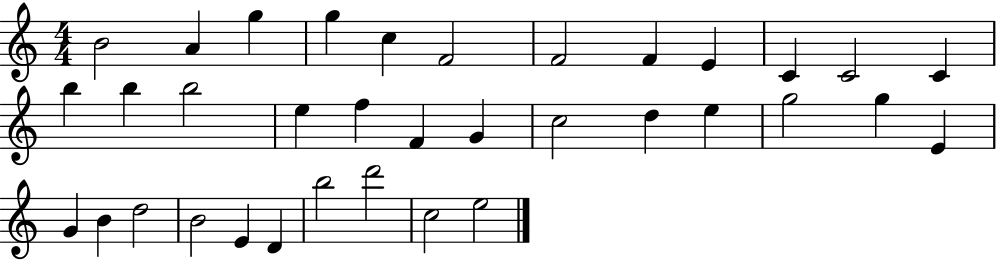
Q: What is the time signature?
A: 4/4